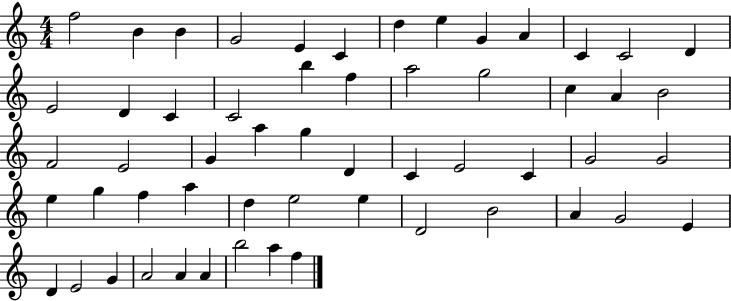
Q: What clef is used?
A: treble